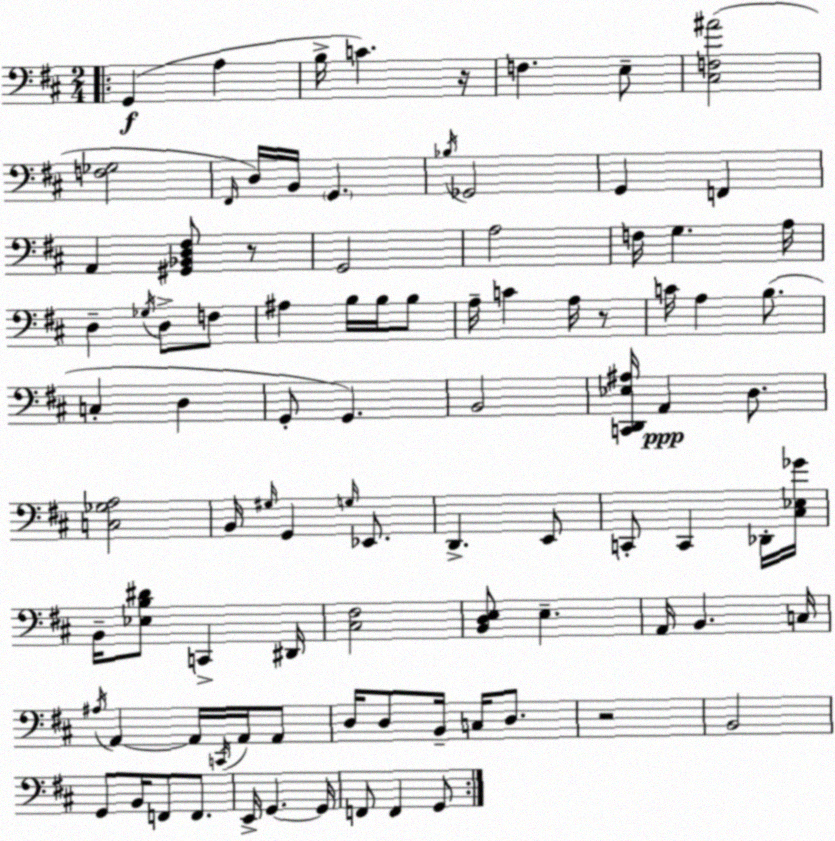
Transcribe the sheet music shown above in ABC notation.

X:1
T:
M:2/4
L:1/8
K:D clef=bass
|: (!f!G,,2 A,2 | !accent!B,/2 =C3) z/2 | =F,3 !tenuto!E, | ([C,=F,^A]4 |
[=F,_G,]4 | {F,,/2} D,/2) B,,/2 G,,3 | {/_B,/2} _G,,4 | G,,2 =F,,2 |
A,,2 [^G,,_B,,D,F,] z | G,,4 | A,4 | =F,/2 G,3 A,/2 |
!tenuto!D,2 {/_G,/2} !accent!D, =F, | ^A,2 B,/2 B,/2 B, | !tenuto!A,/2 =C2 A,/2 z | =C/2 A,2 (B,3/2 |
.=C,2 D,2 | .G,, G,,3) | B,,4 | [=C,,D,,_E,^A,]/2 !ppp!=A,,2 D,3/2 |
[=C,_G,A,]4 | B,,/2 {^G,/2} =G,,2 {=G,/2} _E,,3/2 | !accent!D,,3 E,, | .=C,, =C,,2 ._D,,/2 [^C,_E,_G]/2 |
!tenuto!B,,/2 [_E,B,^D] !accent!=C,,2 ^D,,/2 | [C,F,]4 | [B,,D,E,] !tenuto!E,3 | A,,/2 B,,3 =C,/2 |
{/^A,/2} =A,,2- =A,,/2 {/=C,,/2} =A,,/2 =A,, | D,/2 D, !tenuto!B,,/2 =C,/2 D,3/2 | z4 | B,,4 |
G,, B,,/2 =F,, =F,,3/2 | !accent!E,,/2 G,,3- G,,/2 | =F,, =F,,2 G,, :|